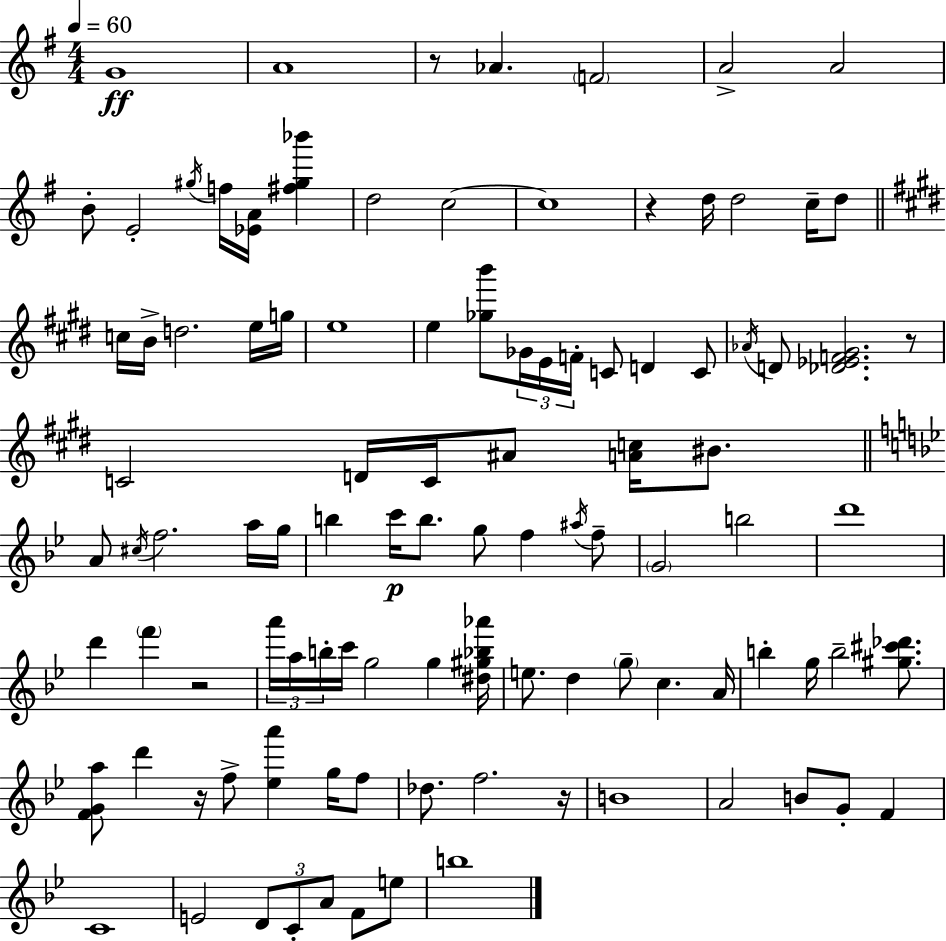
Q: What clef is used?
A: treble